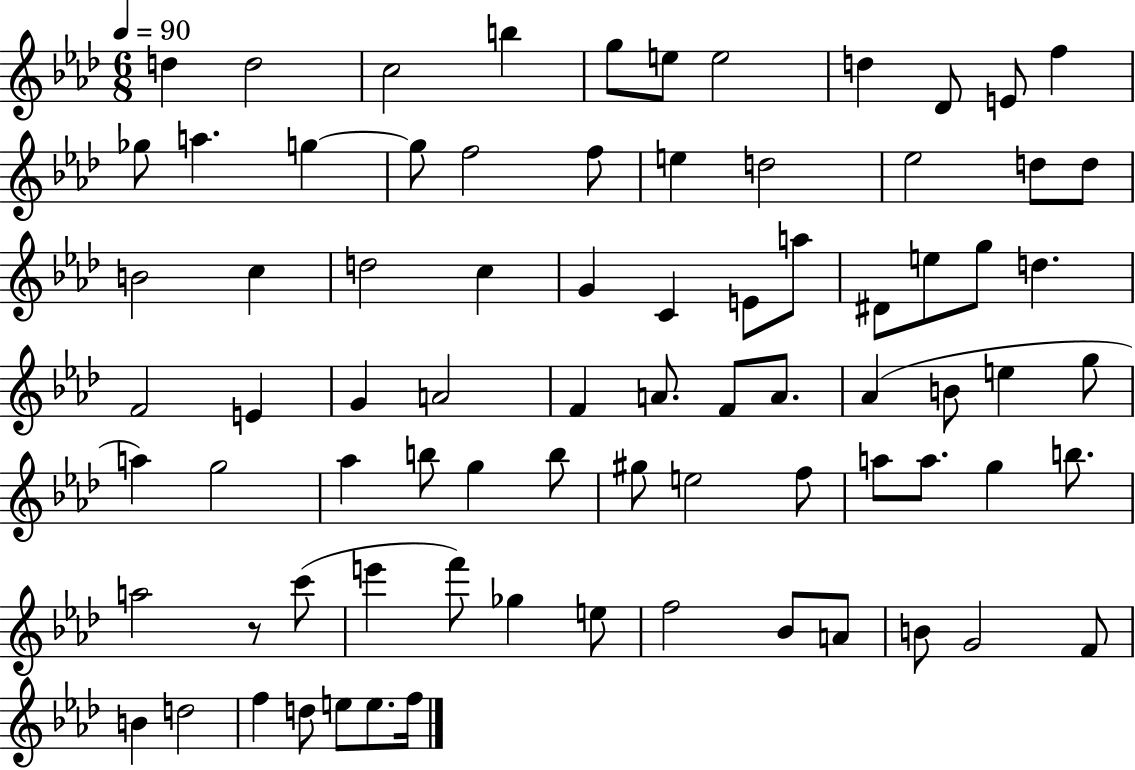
{
  \clef treble
  \numericTimeSignature
  \time 6/8
  \key aes \major
  \tempo 4 = 90
  d''4 d''2 | c''2 b''4 | g''8 e''8 e''2 | d''4 des'8 e'8 f''4 | \break ges''8 a''4. g''4~ | g''8 f''2 f''8 | e''4 d''2 | ees''2 d''8 d''8 | \break b'2 c''4 | d''2 c''4 | g'4 c'4 e'8 a''8 | dis'8 e''8 g''8 d''4. | \break f'2 e'4 | g'4 a'2 | f'4 a'8. f'8 a'8. | aes'4( b'8 e''4 g''8 | \break a''4) g''2 | aes''4 b''8 g''4 b''8 | gis''8 e''2 f''8 | a''8 a''8. g''4 b''8. | \break a''2 r8 c'''8( | e'''4 f'''8) ges''4 e''8 | f''2 bes'8 a'8 | b'8 g'2 f'8 | \break b'4 d''2 | f''4 d''8 e''8 e''8. f''16 | \bar "|."
}